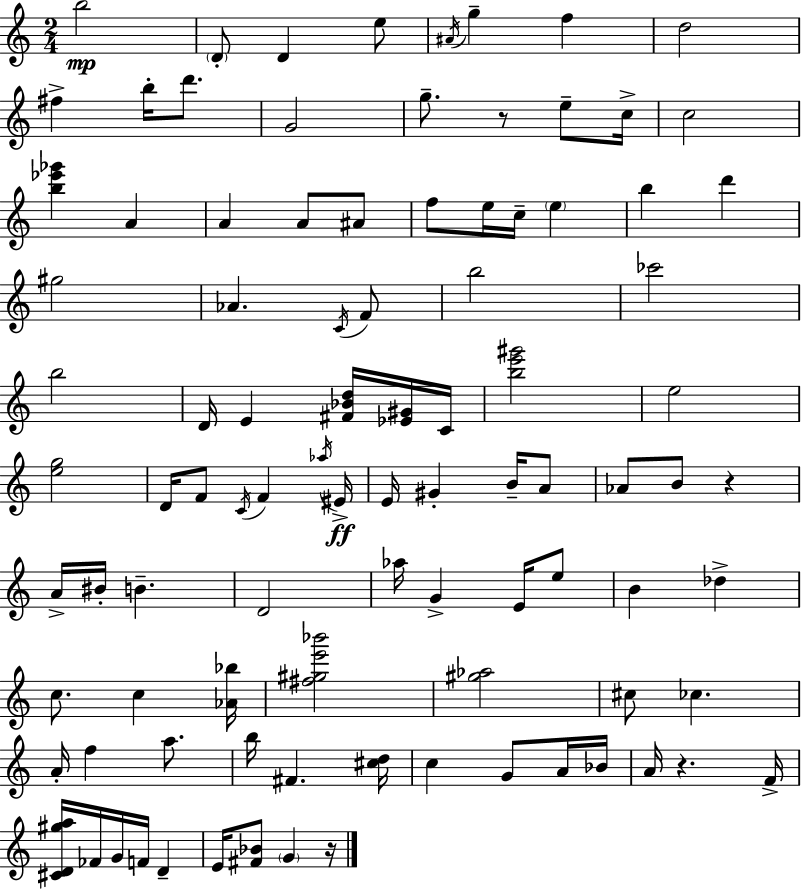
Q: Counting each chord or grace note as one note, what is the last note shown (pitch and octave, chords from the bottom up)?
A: G4